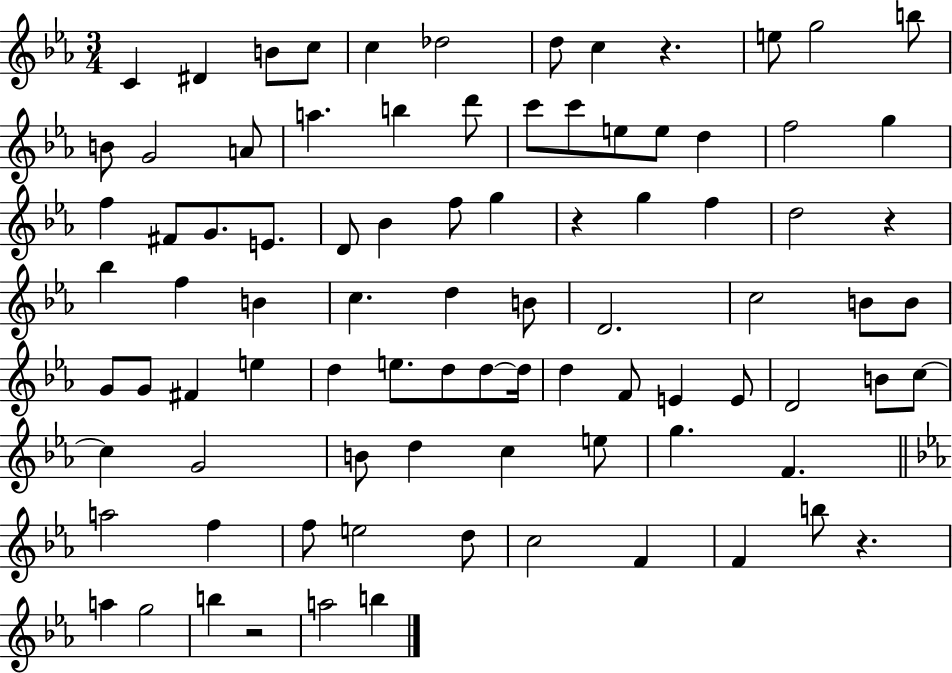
C4/q D#4/q B4/e C5/e C5/q Db5/h D5/e C5/q R/q. E5/e G5/h B5/e B4/e G4/h A4/e A5/q. B5/q D6/e C6/e C6/e E5/e E5/e D5/q F5/h G5/q F5/q F#4/e G4/e. E4/e. D4/e Bb4/q F5/e G5/q R/q G5/q F5/q D5/h R/q Bb5/q F5/q B4/q C5/q. D5/q B4/e D4/h. C5/h B4/e B4/e G4/e G4/e F#4/q E5/q D5/q E5/e. D5/e D5/e D5/s D5/q F4/e E4/q E4/e D4/h B4/e C5/e C5/q G4/h B4/e D5/q C5/q E5/e G5/q. F4/q. A5/h F5/q F5/e E5/h D5/e C5/h F4/q F4/q B5/e R/q. A5/q G5/h B5/q R/h A5/h B5/q